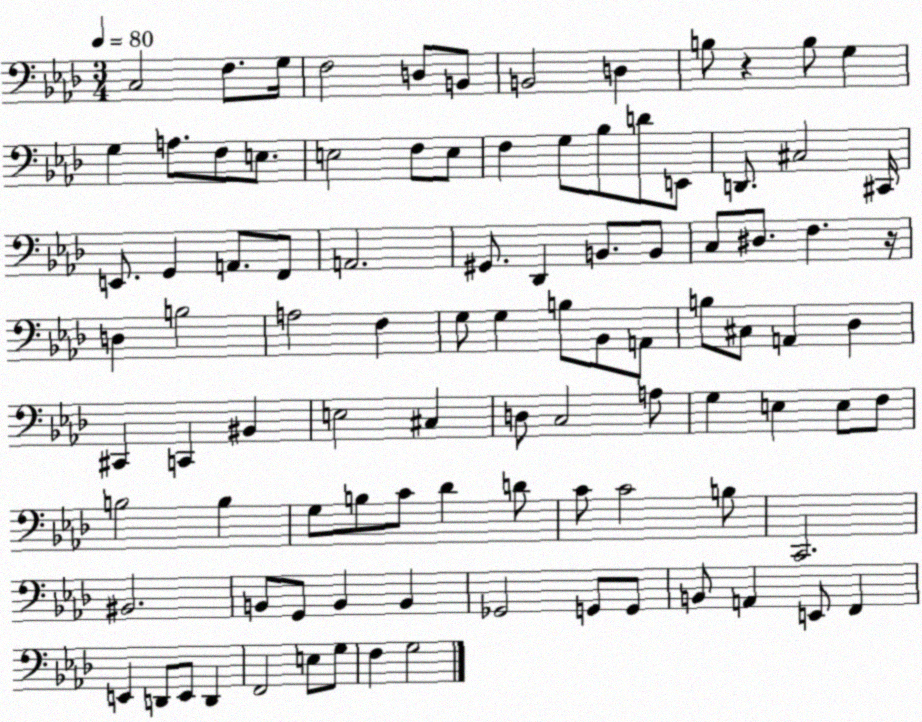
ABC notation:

X:1
T:
M:3/4
L:1/8
Q:1/4=80
K:Ab clef=bass
C,4 F,3/2 G,/2 | F,4 =D, =B,, | =B,,4 =D,2 | =B, z2 =B, G,2 |
G,2 =A,3/2 F, =E,3/2 | =E,4 F, =E, | F,2 G, B, =D =E,, | =D,,3/2 ^C,4 ^C,,/2 |
=E,,3/2 G,,2 =A,,3/2 F,, | =A,,6 | ^G,,3/2 D,,2 =B,,3/2 =B,, | C, ^D,3/2 F,3 z/2 |
=D,2 =B,4 | =A,4 F,2 | G, G,2 =B, _B,, =A,, | =B, ^C, =A,,2 D,2 |
^C,,2 =C,,2 ^B,,2 | =E,4 ^C,2 | =D, C,4 =A, | G,2 =E,2 =E, F, |
=B,4 =B,2 | G, =B, C D2 =D | C C4 =B, | C,,6 |
^B,,6 | =B,, G,, =B,,2 =B,,2 | _G,,4 =G,, =G,, | =B,, =A,,2 =E,, F,,2 |
=E,,2 =D,, =E,, =D,,2 | F,,4 =E, G, | F,2 G,4 |]